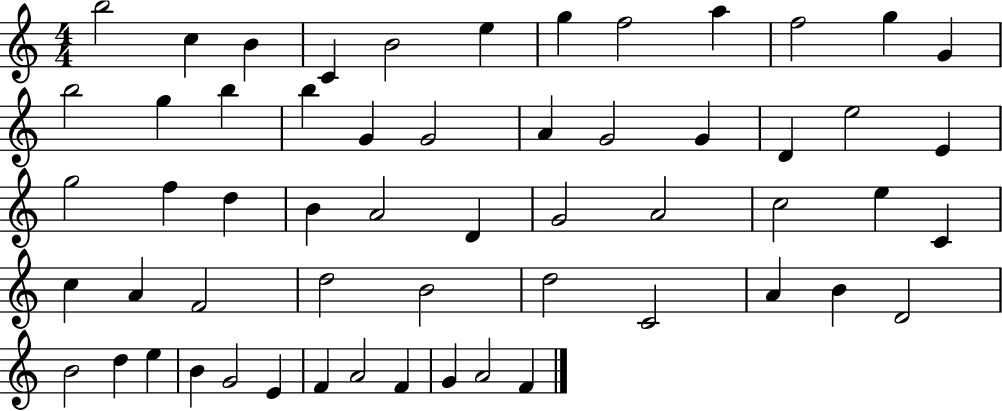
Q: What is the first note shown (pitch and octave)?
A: B5